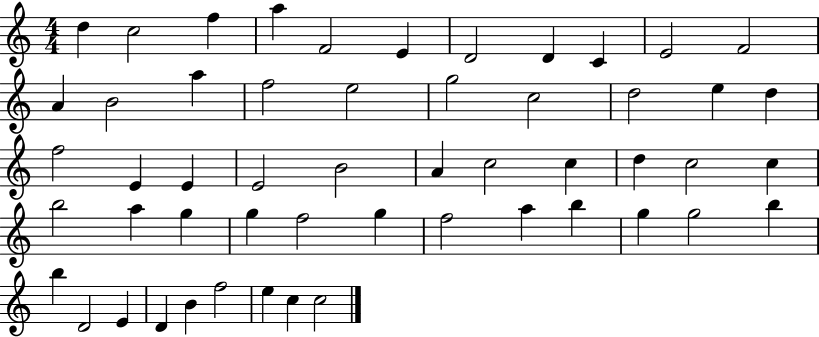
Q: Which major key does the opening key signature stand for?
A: C major